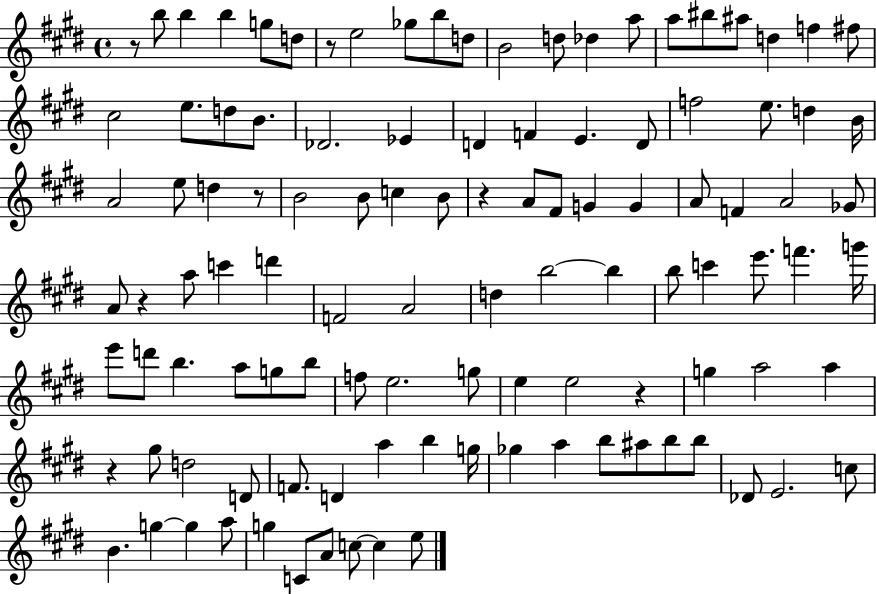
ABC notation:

X:1
T:
M:C
L:1/8
K:E
z b b2 b2 =g =d | z e4 _g b =d | B4 =d _d2 a | a ^b ^a =d2 =f2 ^f |
c4 e3/2 =d B3/2 | _D6 _E2 | =D2 =F2 E3 =D | =f4 e3/2 =d2 B/2 |
A4 e =d2 z | B4 B =c2 B | z2 A F =G2 =G2 | A =F2 A4 _G |
A z2 a =c'2 =d'2 | =F4 A4 | =d2 b4- b2 | b =c'2 e'3/2 =f'3 =g'/2 |
e' =d' b3 a =g b | =f e6 =g | e2 e4 z2 | =g2 a4 a2 |
z2 g =d4 =D | =F3/2 =D2 a2 b2 =g/2 | _g2 a2 b ^a b b | _D E6 =c |
B3 =g2- =g2 a | =g2 =C A =c- =c2 e |]